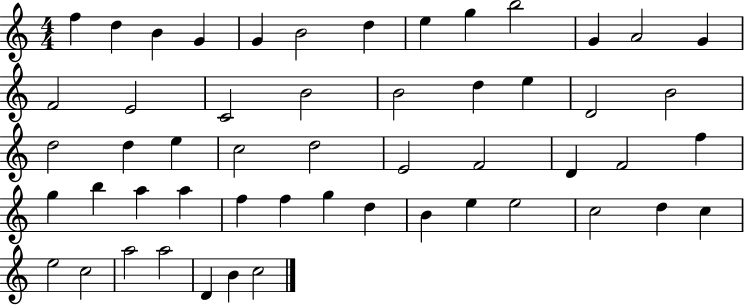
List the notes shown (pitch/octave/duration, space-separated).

F5/q D5/q B4/q G4/q G4/q B4/h D5/q E5/q G5/q B5/h G4/q A4/h G4/q F4/h E4/h C4/h B4/h B4/h D5/q E5/q D4/h B4/h D5/h D5/q E5/q C5/h D5/h E4/h F4/h D4/q F4/h F5/q G5/q B5/q A5/q A5/q F5/q F5/q G5/q D5/q B4/q E5/q E5/h C5/h D5/q C5/q E5/h C5/h A5/h A5/h D4/q B4/q C5/h